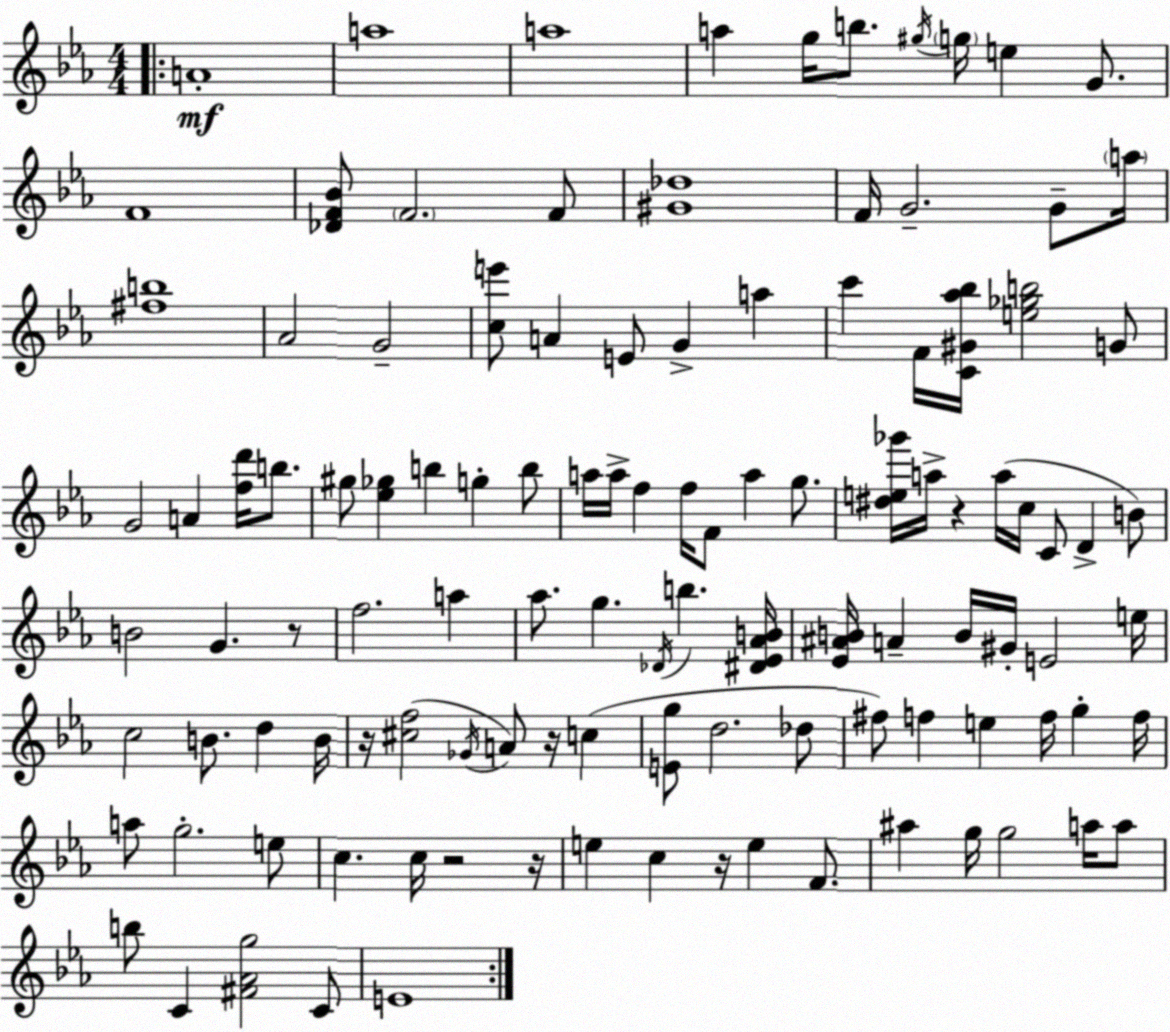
X:1
T:
M:4/4
L:1/8
K:Eb
|: !mf!.=A8 | =a8 | =a8 | =a2 g/2 =b3/2 {/^g/2} =g/2 =e2 =G3/2 |
F8 | [_DFB] F6 F | [^G_d]8 | F/2 !tenuto!G6 !tenuto!G =a/2 |
[^f=b]8 | A4 !tenuto!G4 | [c=e'] =A2 =E !accent!G2 =a2 | c'2 F/2 [C^Gab]/2 [=e_g=b]4 =G |
G4 =A2 [fd']/2 =b3/2 | ^g [e_g]2 =b2 .=g2 =b | =a/2 !accent!=a/2 f2 f/2 F =a2 g3/2 | [^d=e_g']/2 !accent!=a/2 z2 (=a/2 c/2 C !accent!=D2 =B) |
=B4 G3 z | f6 =a2 | a3/2 g3 {/_D/2} =b3 [^DEA=B]/2 | [E^A=B]/2 !tenuto!=A2 =B/2 .^G/2 =E4 =e/2 |
c4 =B3/2 d2 =B/2 | z/2 ([^cf]4 {/_G/2} =A) z/2 (=c2 | [=Eg] d6 _d | ^f) =f2 =e2 =f/2 .g2 =f/2 |
=a .g6 =e | c3 c/2 z4 z/2 | =e2 c2 z/2 =e2 F3/2 | ^a2 g/2 g4 =a/2 =a |
=b C2 [^FAg]4 C | =E8 :|